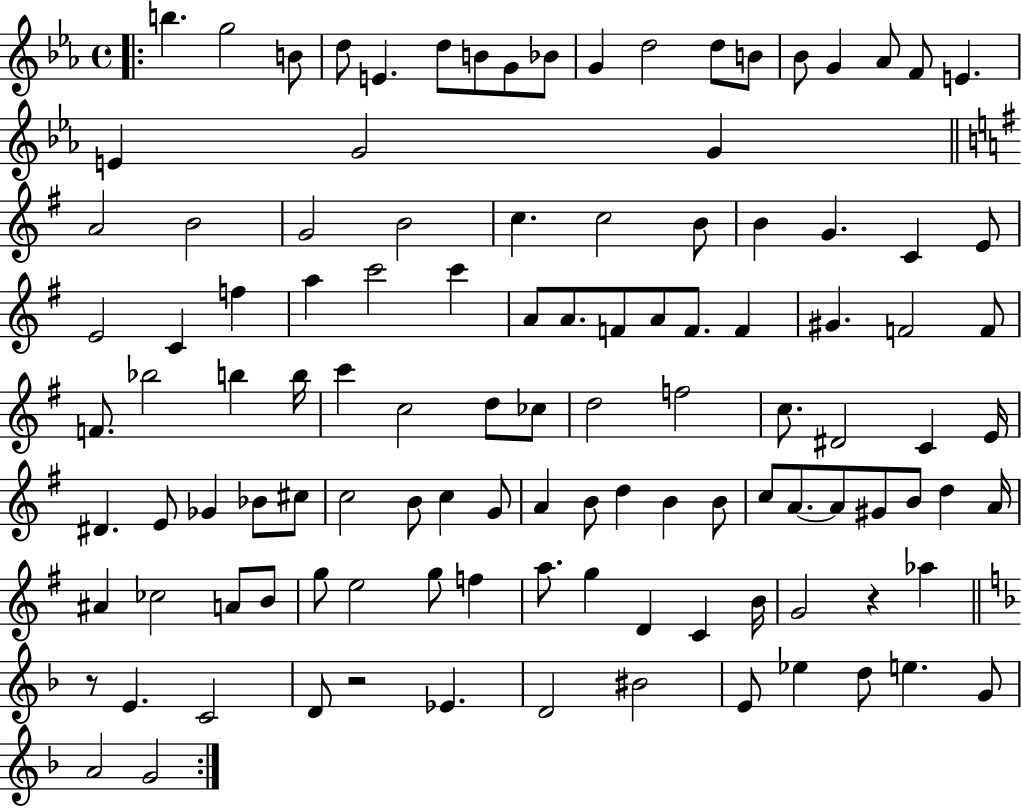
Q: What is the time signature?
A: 4/4